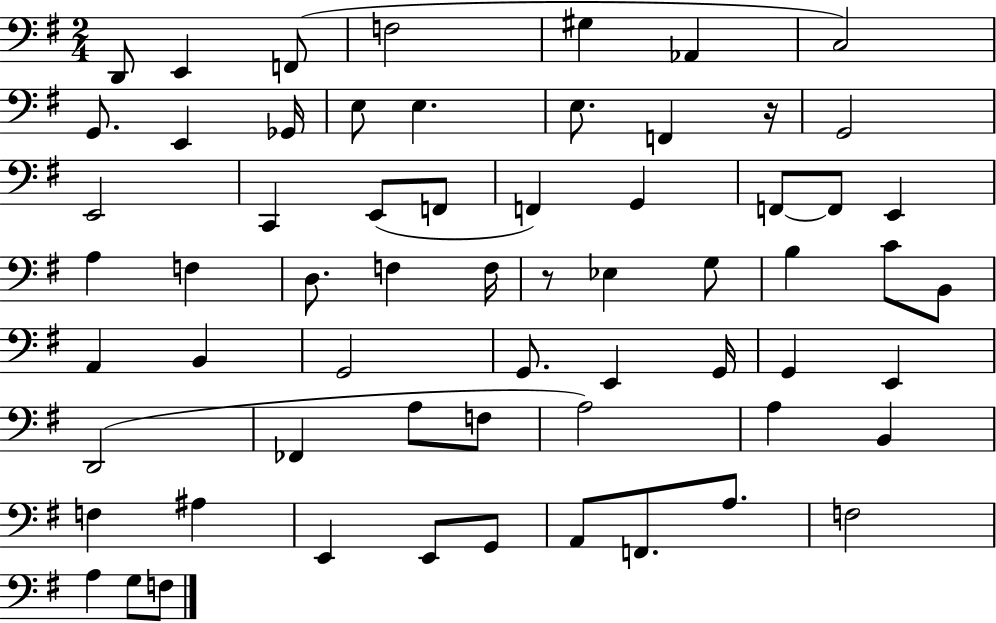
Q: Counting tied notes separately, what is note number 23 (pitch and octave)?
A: F2